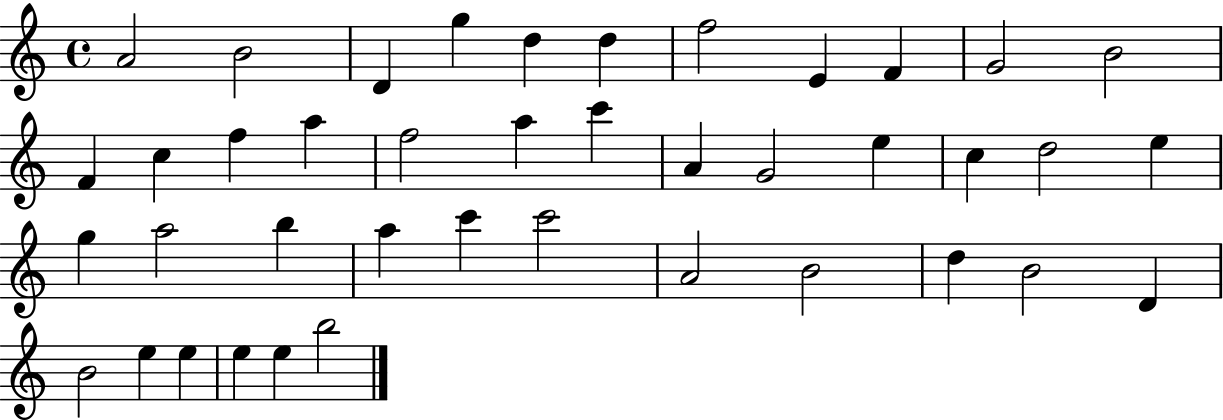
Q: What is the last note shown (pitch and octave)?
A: B5